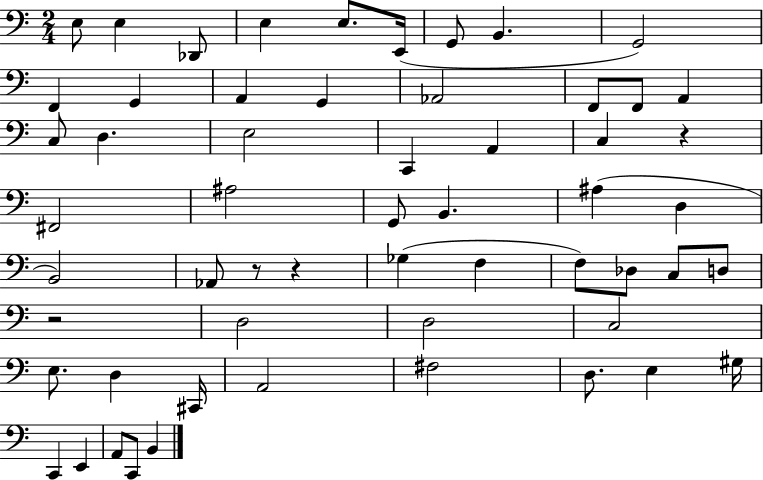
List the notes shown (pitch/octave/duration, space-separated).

E3/e E3/q Db2/e E3/q E3/e. E2/s G2/e B2/q. G2/h F2/q G2/q A2/q G2/q Ab2/h F2/e F2/e A2/q C3/e D3/q. E3/h C2/q A2/q C3/q R/q F#2/h A#3/h G2/e B2/q. A#3/q D3/q B2/h Ab2/e R/e R/q Gb3/q F3/q F3/e Db3/e C3/e D3/e R/h D3/h D3/h C3/h E3/e. D3/q C#2/s A2/h F#3/h D3/e. E3/q G#3/s C2/q E2/q A2/e C2/e B2/q